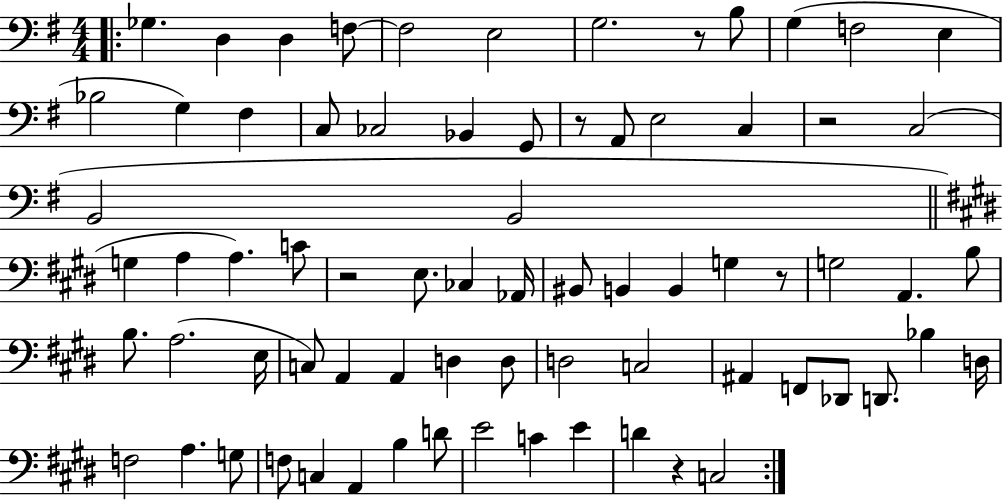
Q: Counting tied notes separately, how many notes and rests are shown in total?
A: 73